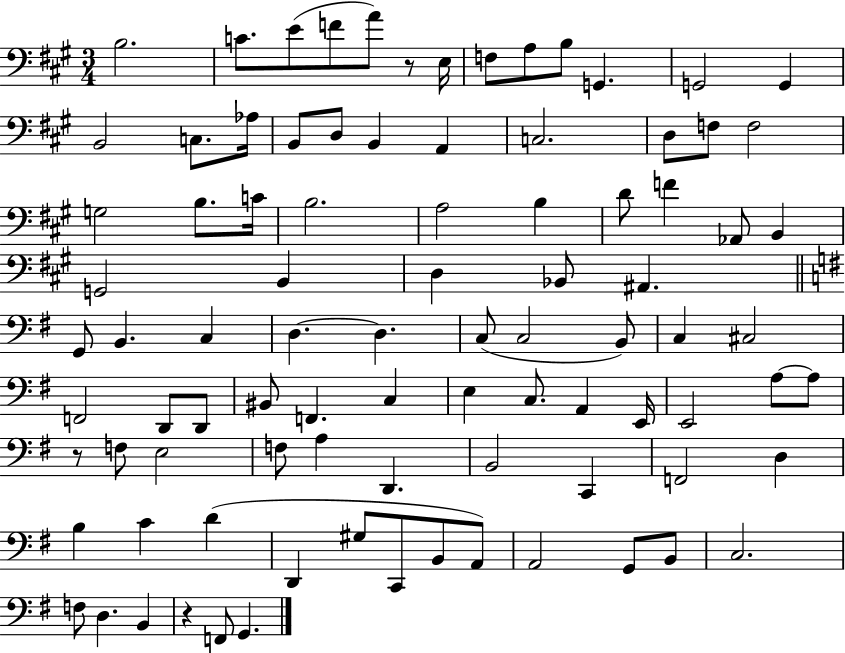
X:1
T:
M:3/4
L:1/8
K:A clef=bass
B,6 | =C3/2 (E =F A) z E,/2 | =F, A, B, =G,,3 | =G,,4 =G,,2 |
B,,4 =C,3/2 _A,/2 | B,, D, B,,2 A,,2 | =C,6 | D, =F, =F,4 |
=G,4 B,3/2 =C/2 | B,6 | A,4 B,2 | D =F2 _A,, B,,2 |
=G,,4 B,,2 | D,2 _B,, ^A,,3 ||
K:Em clef=bass
G,, B,,3 C,2 | D,3- D,3 | (C, C,4 B,,) | C,2 ^C,4 |
=F,,4 D,, D,, | ^B,, =F,,3 C,2 | E,2 C,3/2 A,,2 E,,/2 | E,,4 A,- A, |
z =F, E,4 | =F, A,2 D,,3 | B,,4 C,,2 | =F,,4 D,2 |
B,2 C2 (D2 | D,,2 ^G, C,, B,, A,,) | A,,4 G,, B,, | C,6 |
=F, D,3 B,,2 | z2 =F,, G,,3 |]